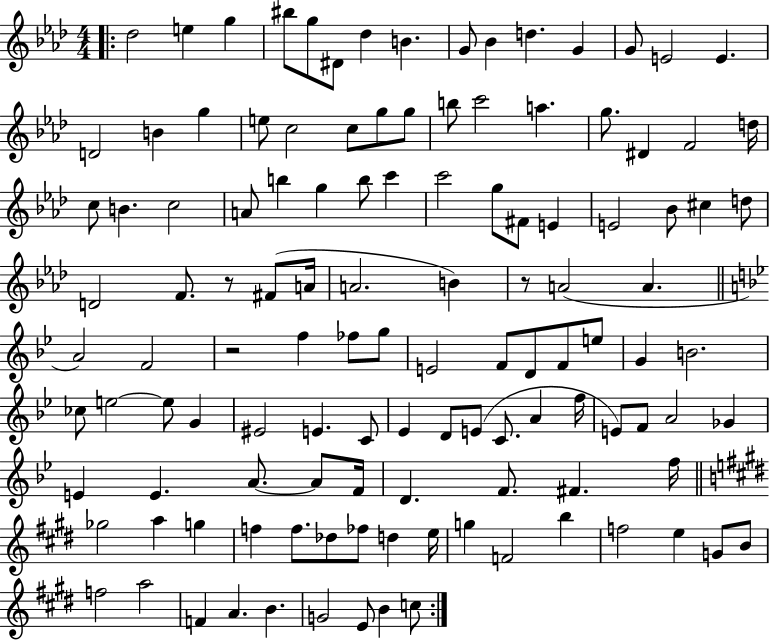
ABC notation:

X:1
T:
M:4/4
L:1/8
K:Ab
|: d4 =e2 g2 | ^b g ^D _d2 =B3 | G B2 =d3 G2 | G =E4 =E3 |
=D4 =B2 g2 | =e c4 c g g | =b c'4 =a3 | g3/2 ^D2 F4 =d/2 |
c =B3 c4 | =A =b2 g2 =b c'2 | c'4 g ^F =E2 | =E4 B ^c2 =d |
=D4 F3/2 z (^F =A/2 | =A6 =B2) | z (=A4 =A3 ||
K:Gm
A4) F4 | z4 f2 _f g | =E4 F D F =e | G2 =B6 |
_c =e4- =e G2 | ^E4 =E3 C | E2 D (=E C3/2 A2 f/2 | =E) F A4 _G2 |
=E2 =E3 A3/2- A F/2 | D3 F3/2 ^F3 =f/2 ||
K:E
_g4 a2 =g2 | =f2 =f3/2 _d _f =d2 e/2 | =g2 =F4 b2 | =f4 e2 =G B |
=f4 a4 | =F2 A3 B3 | =G4 E B2 =c :|